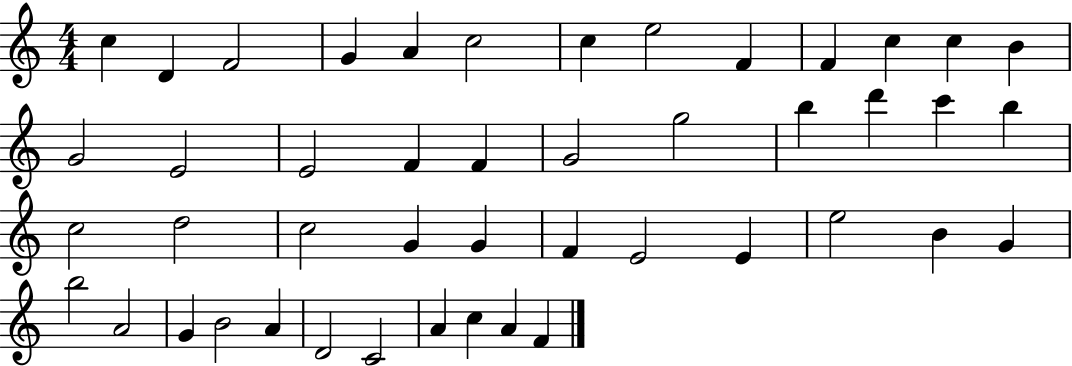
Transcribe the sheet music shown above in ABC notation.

X:1
T:
M:4/4
L:1/8
K:C
c2 D2 F4 | G2 A2 c4 | c2 e4 F2 | F2 c2 c2 B2 |
G4 E4 | E4 F2 F2 | G4 g4 | b2 d'2 c'2 b2 |
c4 d4 | c4 G2 G2 | F2 E4 E2 | e4 B2 G2 |
b4 A4 | G2 B4 A2 | D4 C4 | A2 c2 A2 F2 |]